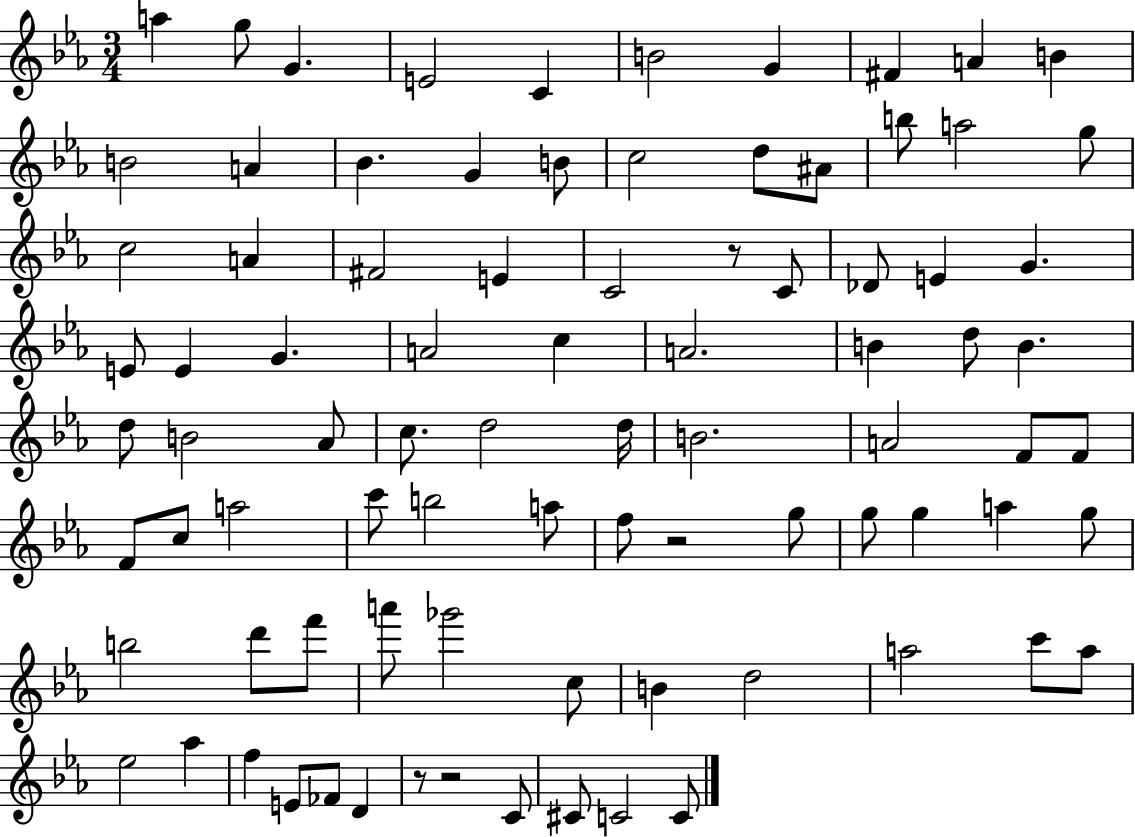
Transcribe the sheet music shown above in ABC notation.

X:1
T:
M:3/4
L:1/8
K:Eb
=a2 g G3 | =E4 C2 | =B4 G2 | ^F2 =A2 =B2 |
=B4 =A2 | B3 G2 =B | c4 d ^A | =b =a4 g |
c4 =A2 | ^F4 =E2 | C4 z C | _D =E2 G3 |
=E =E2 G3 | =A4 c2 | =A6 | =B2 d =B3 |
d =B4 A | c3/2 d4 d/2 | =B6 | =A4 F F |
F c =a4 | c' =b4 =a | f z4 g | g g2 =a2 g |
=b4 d' f' | =a' _g'4 c | =B2 d4 | =a4 c' =a |
e4 a2 | f2 =E _F D2 | z z4 C | ^C =C4 =C |]